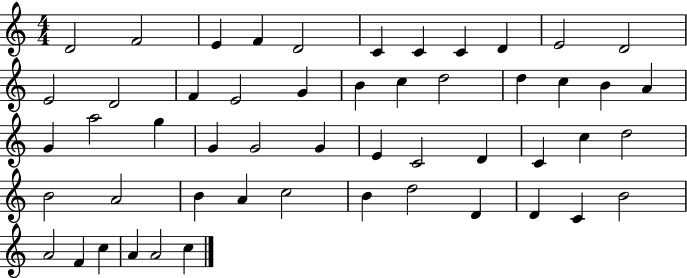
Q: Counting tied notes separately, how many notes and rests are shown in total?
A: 52